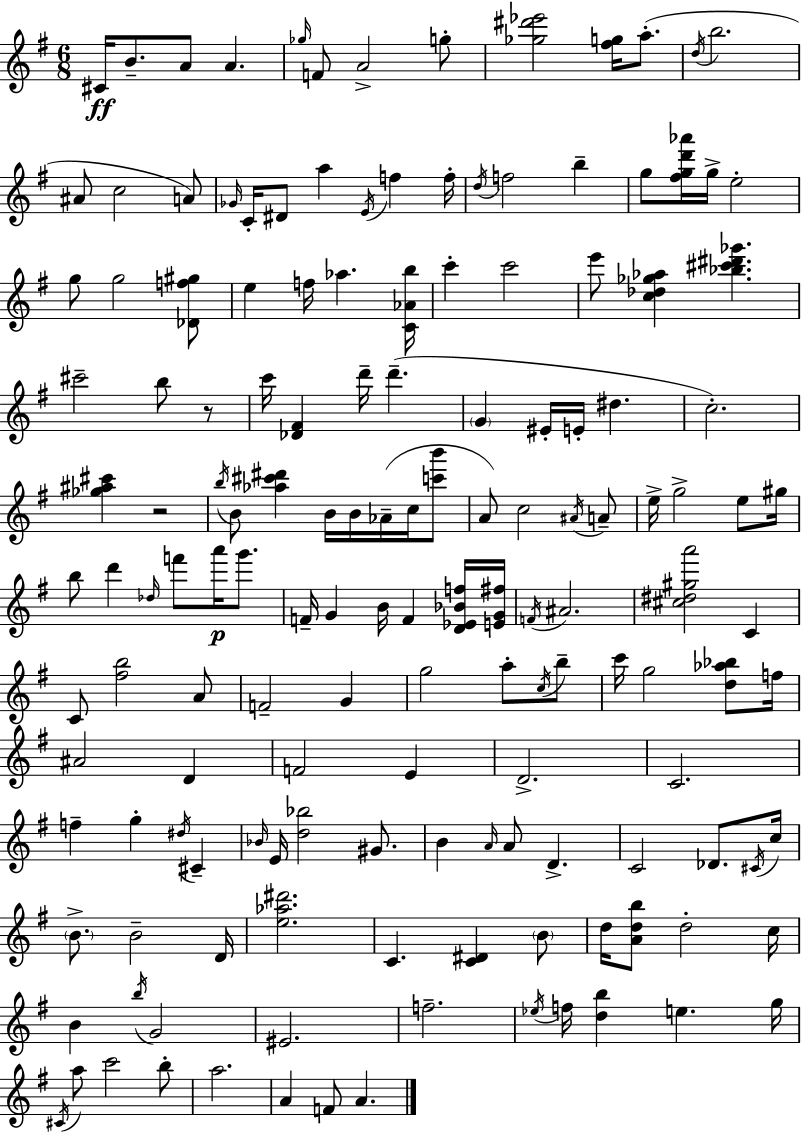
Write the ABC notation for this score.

X:1
T:
M:6/8
L:1/8
K:G
!ff!^C/2 !tenuto!B3/2 A A3 | {_g/2} =F !accent!A4 .=g | [_g^d'_e']4 [f=g]/2 (.a3/2 | {/d/2} b6 |
^A c4 =A) | {_G/2} .C/2 ^D a2 {/E/2} =f2 .=f/2 | {/d/2} =f4 !tenuto!b2 | g [fgd'_a']/2 !accent!g/2 .e4 |
g g4 [_D=f^g] | e2 =f/2 _a3 [C_Ab]/2 | .c'2 c'4 | e' [c_d_g_a]2 [_b^c'^d'_g']3 |
!tenuto!^c'4 b z | c'/2 [_DF]2 !tenuto!=d'/2 (!tenuto!=d'3 | G2 .^E/2 .=E/2 ^d3 | .c6) |
[_g^a^c']2 z4 | {/b/2} B [_a^c'^d']2 B/2 B/2 (!tenuto!_A/2 =c/2 [=c'b'] | A) c4 {/^A/2} !tenuto!=A | !accent!e/2 !accent!g4 e ^g/2 |
b d'2 {_d/2} =f' !p!a'/2 g'3/2 | !tenuto!=F/2 G2 B/2 =F2 [D_E_B=f]/2 [=EG^f]/2 | {/=F/2} ^A6 | [^c^d^ga']4 =C2 |
C [fb]4 A | !tenuto!=F4 G2 | g4 .a {/c/2} !tenuto!b | c'/2 g4 [d_a_b] =f/2 |
^A4 D2 | =F4 E2 | !accent!D6 | C6 |
!tenuto!=f2 .g2 {/^d/2} !tenuto!^C2 | {_B/2} E/2 [d_b]4 ^G3/2 | B2 {A/2} A !accent!D3 | C4 _D3/2 {/^C/2} =c/2 |
!accent!B3/2 !tenuto!B4 D/2 | [e_a^d']6 | C3 [C^D]2 B | d/2 [Adb] .d4 c/2 |
B2 {/b/2} G4 | ^E6 | !tenuto!=f6 | {/_e/2} =f/2 [db]2 =e3 g/2 |
{/^C/2} a =c'4 .b | a6 | A2 =F A3 |]